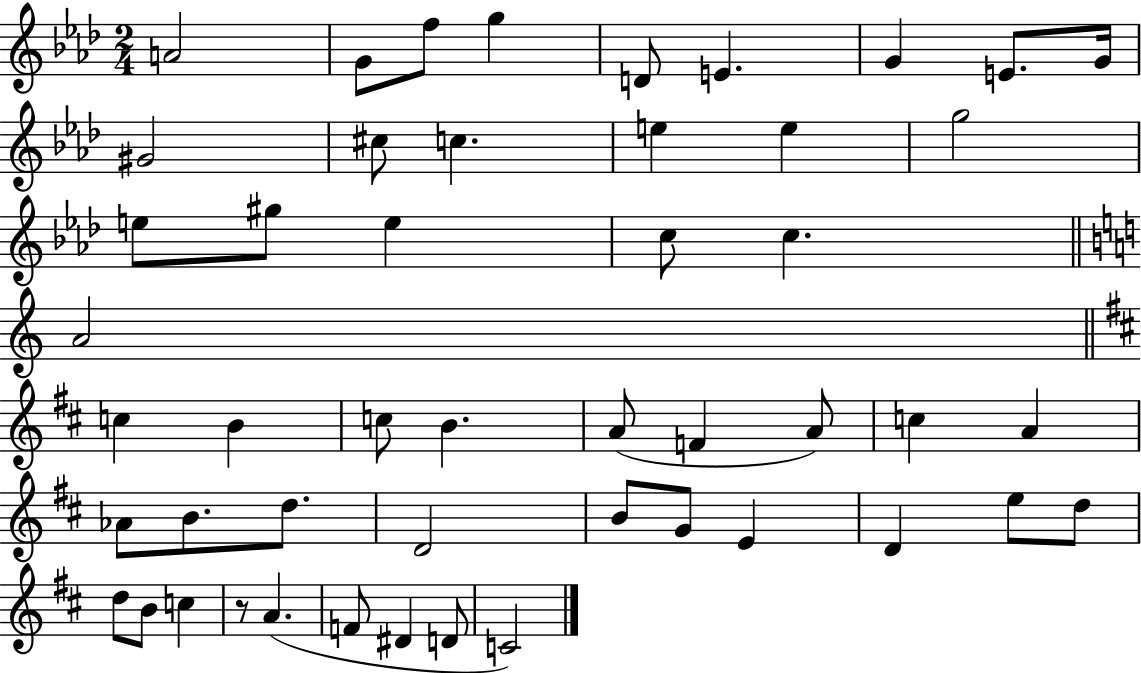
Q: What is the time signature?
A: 2/4